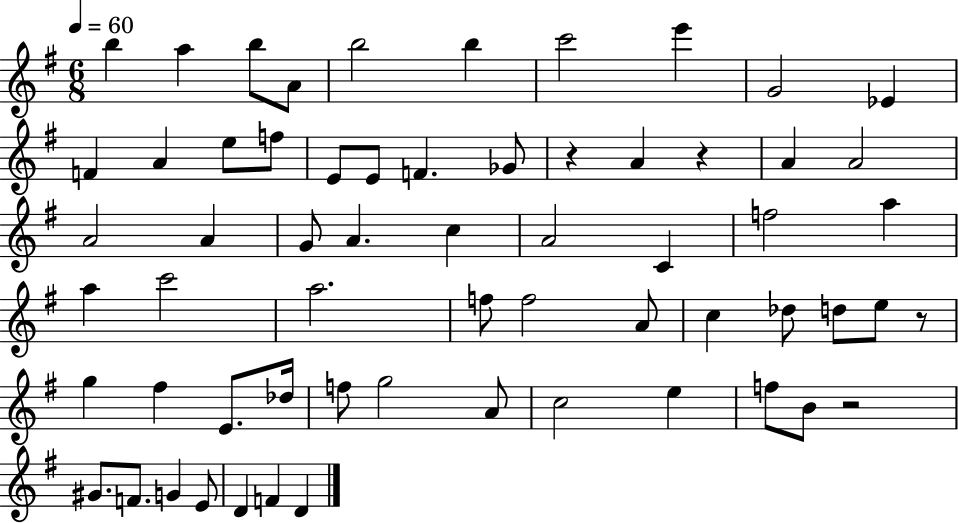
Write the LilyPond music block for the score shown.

{
  \clef treble
  \numericTimeSignature
  \time 6/8
  \key g \major
  \tempo 4 = 60
  b''4 a''4 b''8 a'8 | b''2 b''4 | c'''2 e'''4 | g'2 ees'4 | \break f'4 a'4 e''8 f''8 | e'8 e'8 f'4. ges'8 | r4 a'4 r4 | a'4 a'2 | \break a'2 a'4 | g'8 a'4. c''4 | a'2 c'4 | f''2 a''4 | \break a''4 c'''2 | a''2. | f''8 f''2 a'8 | c''4 des''8 d''8 e''8 r8 | \break g''4 fis''4 e'8. des''16 | f''8 g''2 a'8 | c''2 e''4 | f''8 b'8 r2 | \break gis'8. f'8. g'4 e'8 | d'4 f'4 d'4 | \bar "|."
}